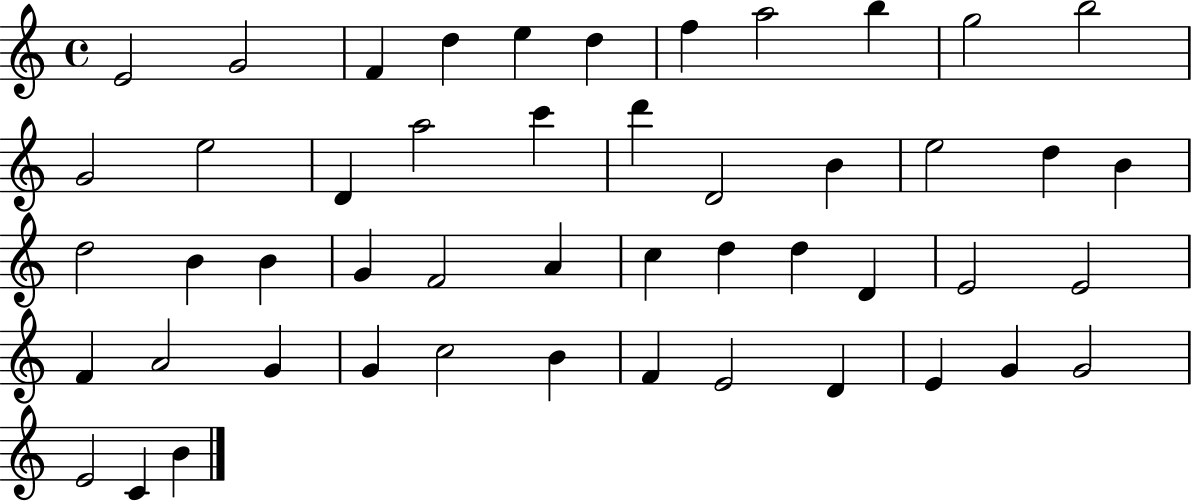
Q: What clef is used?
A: treble